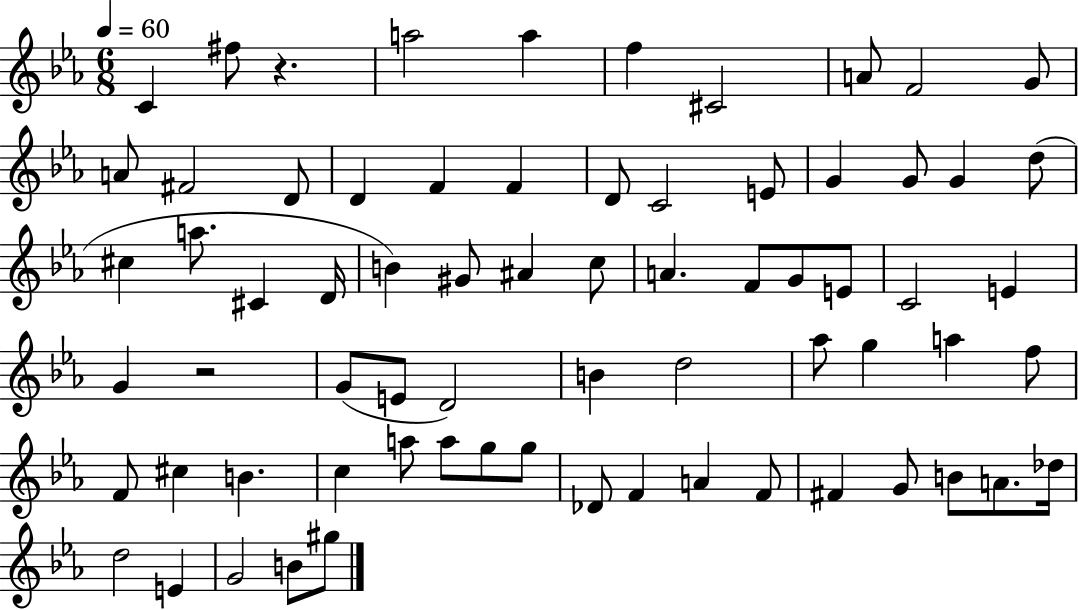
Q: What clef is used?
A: treble